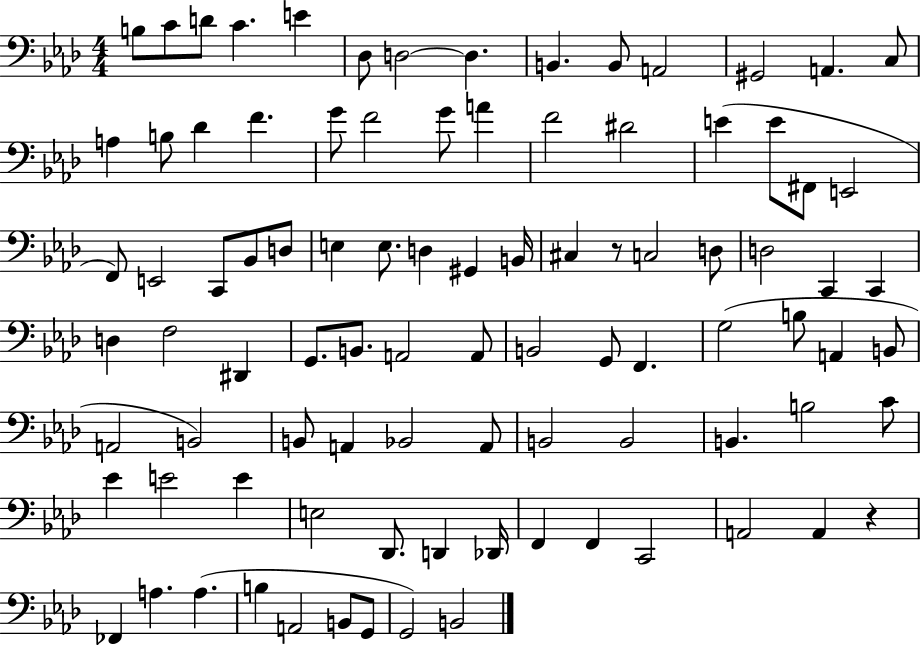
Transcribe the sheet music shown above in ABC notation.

X:1
T:
M:4/4
L:1/8
K:Ab clef=bass
=B, C =D C3 =E2 | D, =D,4- =D,3 | =B,,3 =B,, =A,,4 | ^G,,4 =A,,3 C, |
=A,2 =B, D2 F3 | G F4 G =A2 | F4 ^D4 | (=E2 =E ^F,, =E,,4 |
F,,) =E,,4 C,, B,, =D, | =E,2 =E,3/2 =D,2 ^G,,2 =B,,/2 | ^C,2 z =C,4 =D, | =D,4 C,,2 C,,2 |
=D,2 F,4 ^D,,2 | G,,3/2 =B,,3/2 =A,,4 =A,, | =B,,4 G,, F,,3 | (G,4 =B, =A,,2 =B,, |
=A,,4 =B,,4) | =B,, =A,,2 _B,,4 =A,, | =B,,4 =B,,4 | =B,,3 =B,4 C |
E2 =E4 =E2 | =E,4 D,,3/2 =D,,2 _D,,/2 | F,,2 F,,2 C,,4 | =A,,4 =A,,2 z2 |
_F,,2 =A,3 (=A,3 | =B,2 =A,,4 =B,, G,, | G,,4) =B,,4 |]